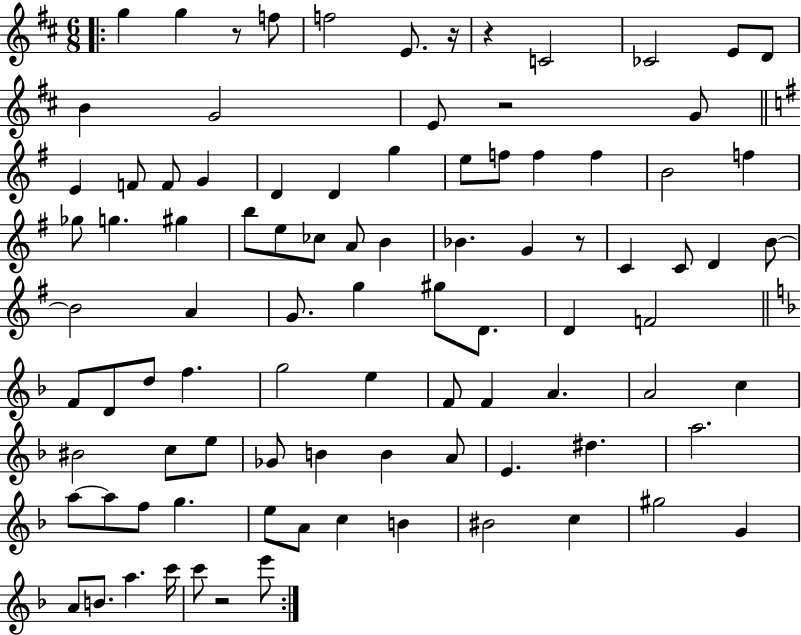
G5/q G5/q R/e F5/e F5/h E4/e. R/s R/q C4/h Cb4/h E4/e D4/e B4/q G4/h E4/e R/h G4/e E4/q F4/e F4/e G4/q D4/q D4/q G5/q E5/e F5/e F5/q F5/q B4/h F5/q Gb5/e G5/q. G#5/q B5/e E5/e Cb5/e A4/e B4/q Bb4/q. G4/q R/e C4/q C4/e D4/q B4/e B4/h A4/q G4/e. G5/q G#5/e D4/e. D4/q F4/h F4/e D4/e D5/e F5/q. G5/h E5/q F4/e F4/q A4/q. A4/h C5/q B#4/h C5/e E5/e Gb4/e B4/q B4/q A4/e E4/q. D#5/q. A5/h. A5/e A5/e F5/e G5/q. E5/e A4/e C5/q B4/q B#4/h C5/q G#5/h G4/q A4/e B4/e. A5/q. C6/s C6/e R/h E6/e